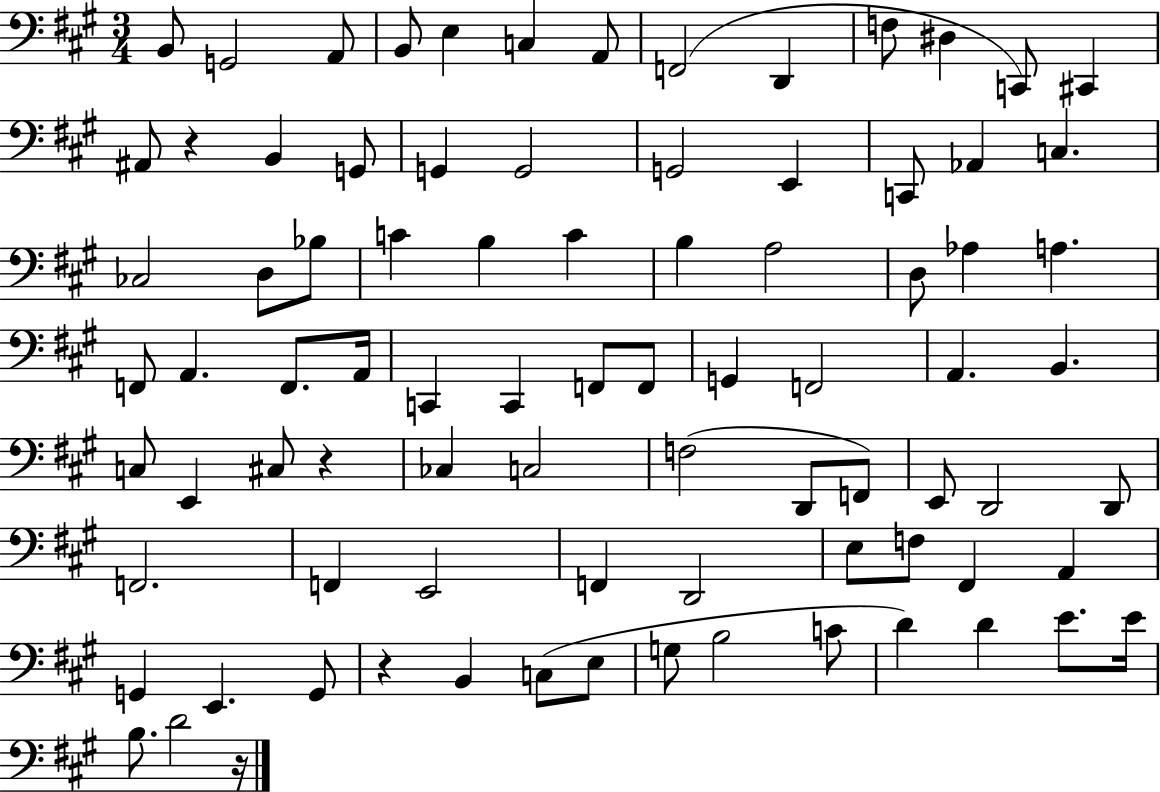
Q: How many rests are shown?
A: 4